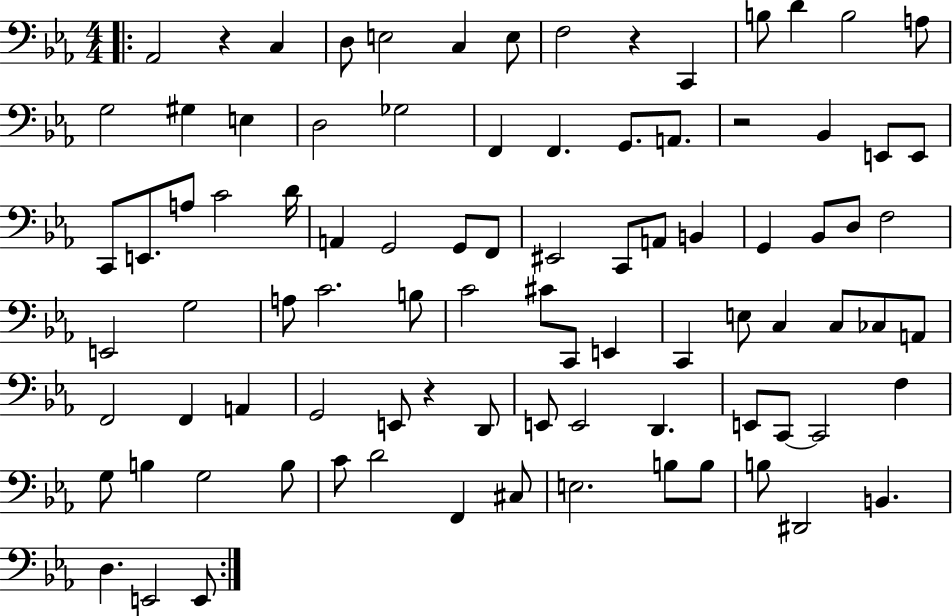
X:1
T:
M:4/4
L:1/8
K:Eb clef=bass
|: A,,4 z2 C,2 | D, =E,4 C,2 =E, | F,4 z2 C,,2 | =B, D2 =B,4 =A, |
G,4 ^G,2 =E,2 | D,4 _G,4 | F,,2 F,,3 G,,3/2 =A,,3/2 | z4 B,,2 =E,, =E,, |
C,, =E,,3/2 =A, C4 D/2 | =A,,2 G,,4 G,, F,, | ^E,,4 C,, =A,, =B,,2 | G,,2 B,, D, F,4 |
=E,,4 G,4 | =A, C6 =B, | C4 ^C =C,, =E,,2 | C,,2 =E, C,2 C, _C, =A,, |
F,,4 F,,2 =A,,2 | G,,4 =E,, z2 D,, | =E,, =E,,4 D,,3 | =E,, C,,- C,,4 F,2 |
G, =B,2 G,4 =B, | C D4 F,,2 ^C, | =E,6 =B, =B, | =B, ^D,,4 =B,,3 |
D,3 =E,,4 =E,, :|